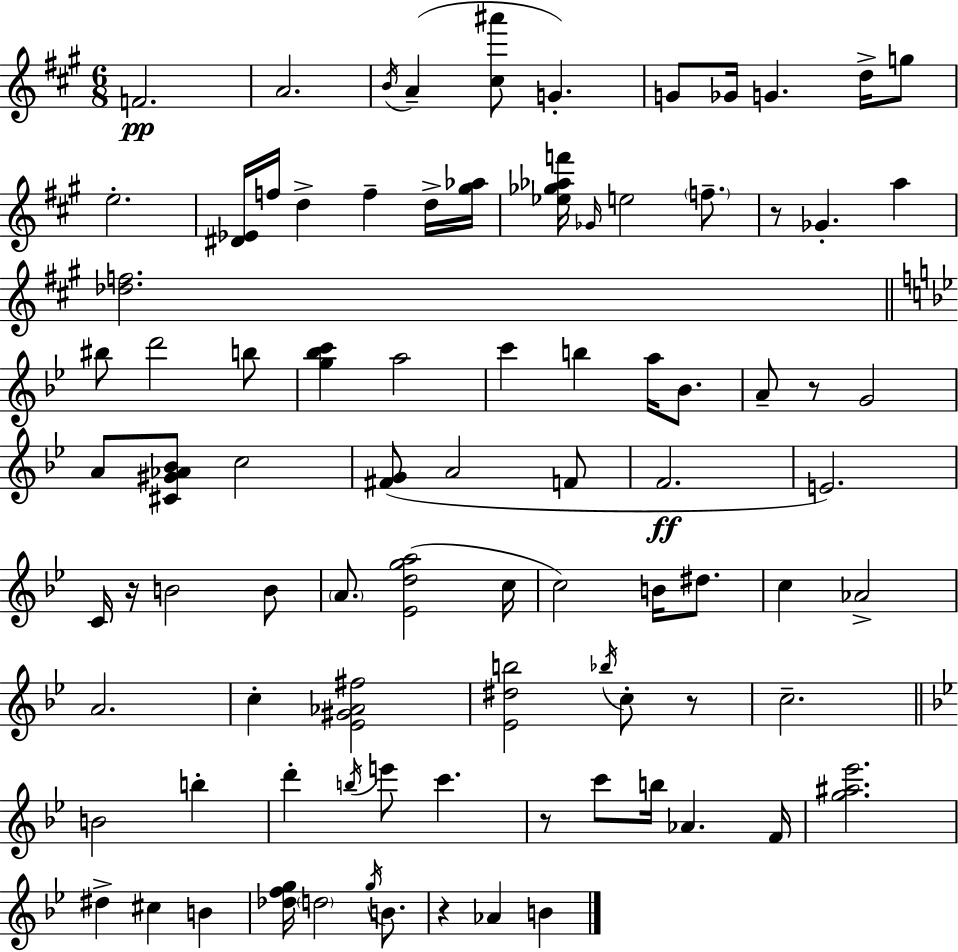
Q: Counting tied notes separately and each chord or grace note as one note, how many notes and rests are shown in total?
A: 88